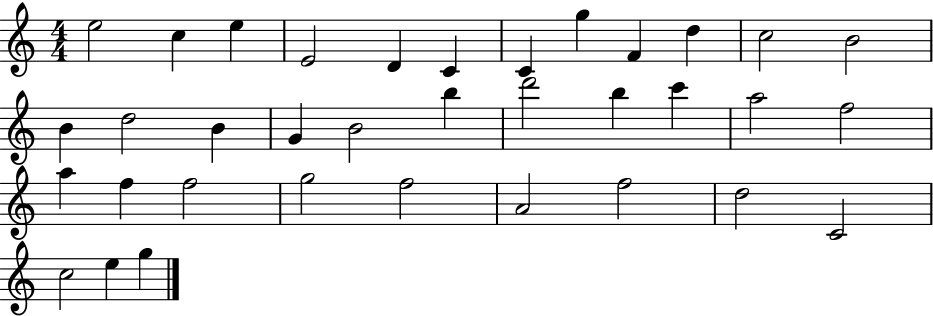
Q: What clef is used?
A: treble